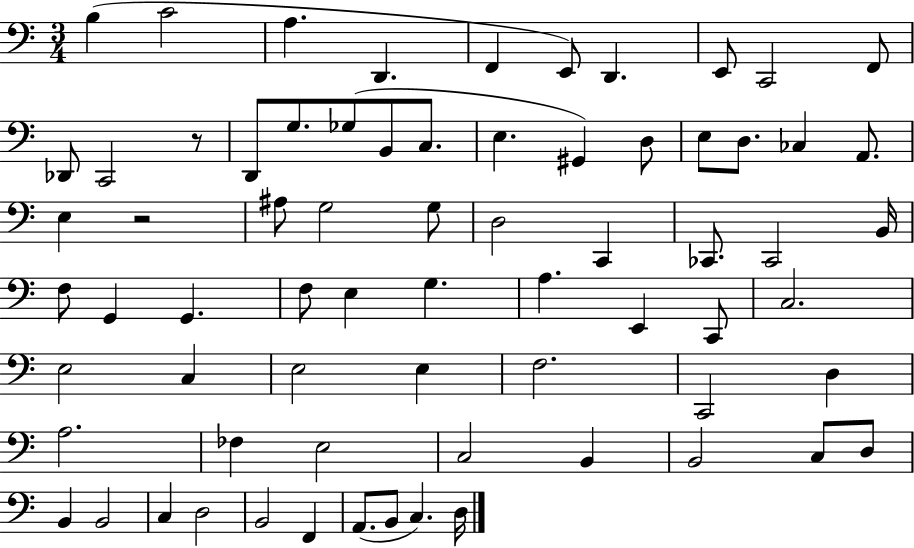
B3/q C4/h A3/q. D2/q. F2/q E2/e D2/q. E2/e C2/h F2/e Db2/e C2/h R/e D2/e G3/e. Gb3/e B2/e C3/e. E3/q. G#2/q D3/e E3/e D3/e. Cb3/q A2/e. E3/q R/h A#3/e G3/h G3/e D3/h C2/q Cb2/e. Cb2/h B2/s F3/e G2/q G2/q. F3/e E3/q G3/q. A3/q. E2/q C2/e C3/h. E3/h C3/q E3/h E3/q F3/h. C2/h D3/q A3/h. Fb3/q E3/h C3/h B2/q B2/h C3/e D3/e B2/q B2/h C3/q D3/h B2/h F2/q A2/e. B2/e C3/q. D3/s